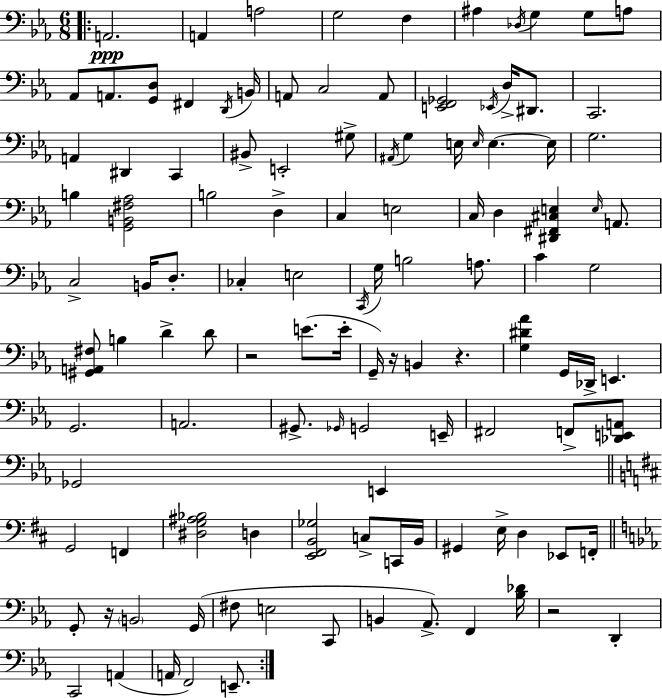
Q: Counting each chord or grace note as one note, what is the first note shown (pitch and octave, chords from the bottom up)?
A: A2